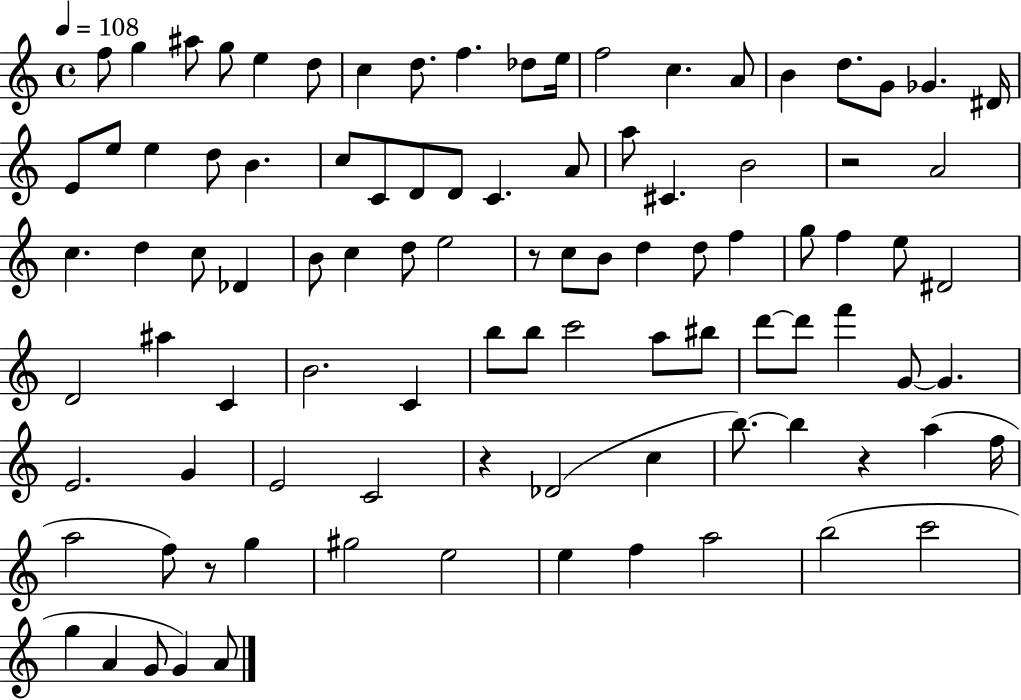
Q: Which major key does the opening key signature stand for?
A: C major